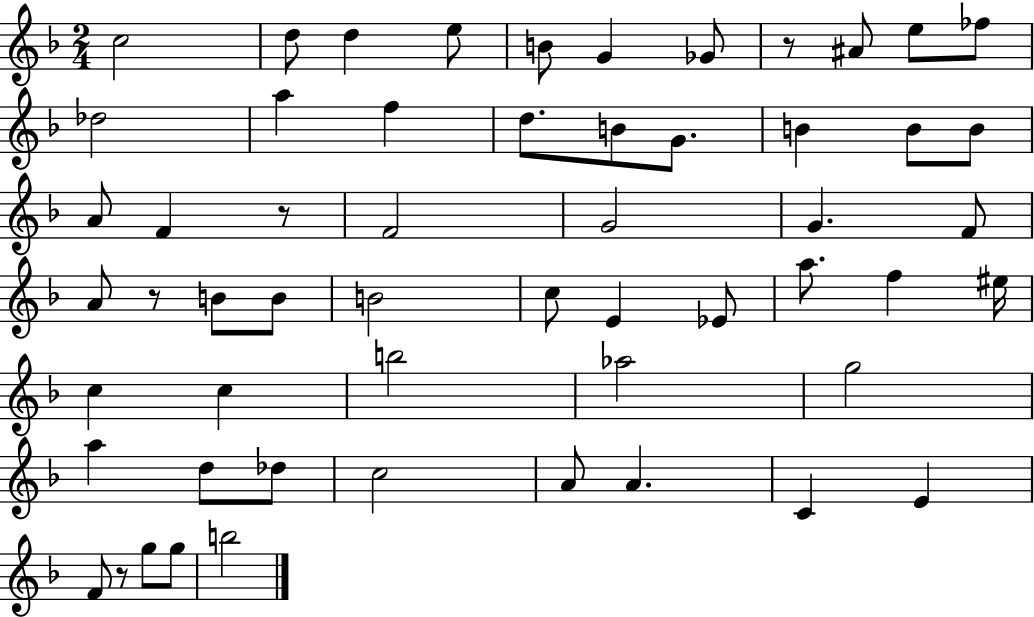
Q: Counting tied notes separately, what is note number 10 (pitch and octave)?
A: Fb5